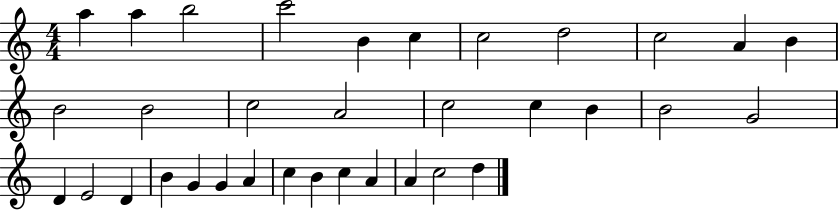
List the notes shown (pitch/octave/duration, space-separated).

A5/q A5/q B5/h C6/h B4/q C5/q C5/h D5/h C5/h A4/q B4/q B4/h B4/h C5/h A4/h C5/h C5/q B4/q B4/h G4/h D4/q E4/h D4/q B4/q G4/q G4/q A4/q C5/q B4/q C5/q A4/q A4/q C5/h D5/q